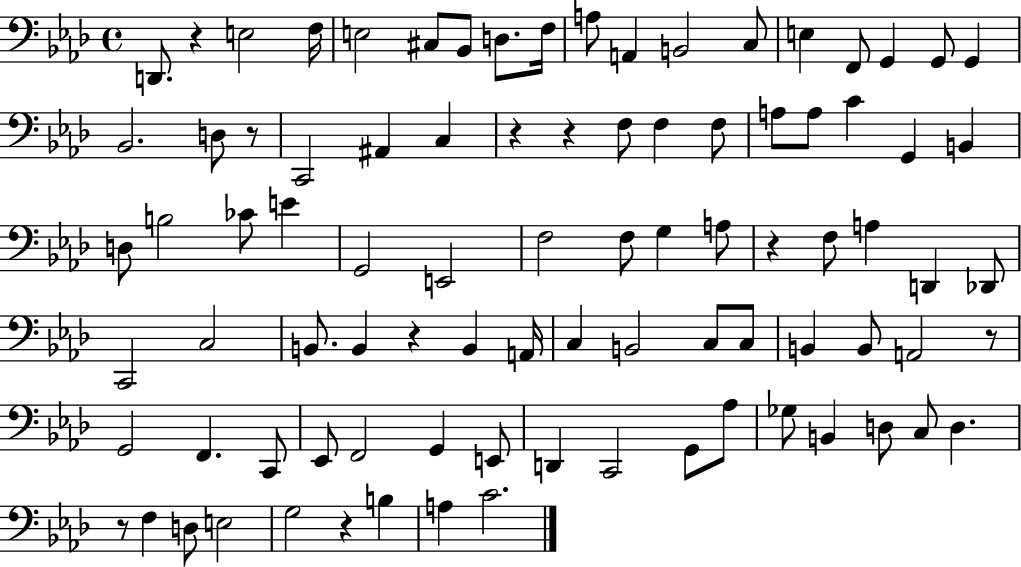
{
  \clef bass
  \time 4/4
  \defaultTimeSignature
  \key aes \major
  d,8. r4 e2 f16 | e2 cis8 bes,8 d8. f16 | a8 a,4 b,2 c8 | e4 f,8 g,4 g,8 g,4 | \break bes,2. d8 r8 | c,2 ais,4 c4 | r4 r4 f8 f4 f8 | a8 a8 c'4 g,4 b,4 | \break d8 b2 ces'8 e'4 | g,2 e,2 | f2 f8 g4 a8 | r4 f8 a4 d,4 des,8 | \break c,2 c2 | b,8. b,4 r4 b,4 a,16 | c4 b,2 c8 c8 | b,4 b,8 a,2 r8 | \break g,2 f,4. c,8 | ees,8 f,2 g,4 e,8 | d,4 c,2 g,8 aes8 | ges8 b,4 d8 c8 d4. | \break r8 f4 d8 e2 | g2 r4 b4 | a4 c'2. | \bar "|."
}